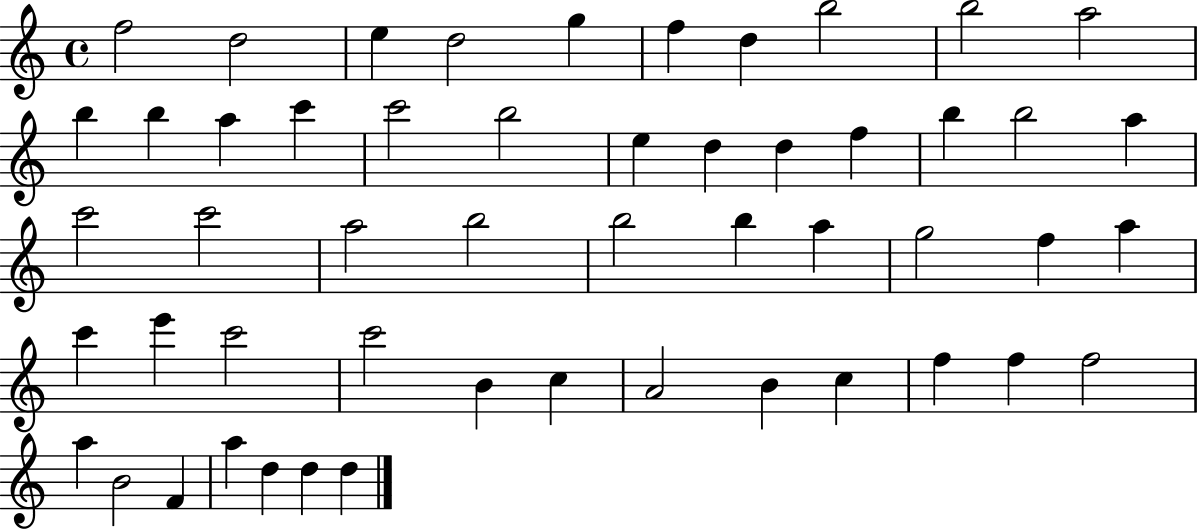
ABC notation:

X:1
T:
M:C
L:1/8
K:C
f4 d4 | e2 d4 g2 | f2 d2 b4 | b4 a4 |
b2 b2 a2 c'2 | c'4 b4 | e2 d2 d2 f2 | b2 b4 a2 |
c'4 c'4 | a4 b4 | b4 b2 a2 | g4 f2 a2 |
c'2 e'2 c'4 | c'4 B2 c2 | A4 B2 c2 | f2 f2 f4 |
a2 B4 F2 | a2 d2 d2 d2 |]